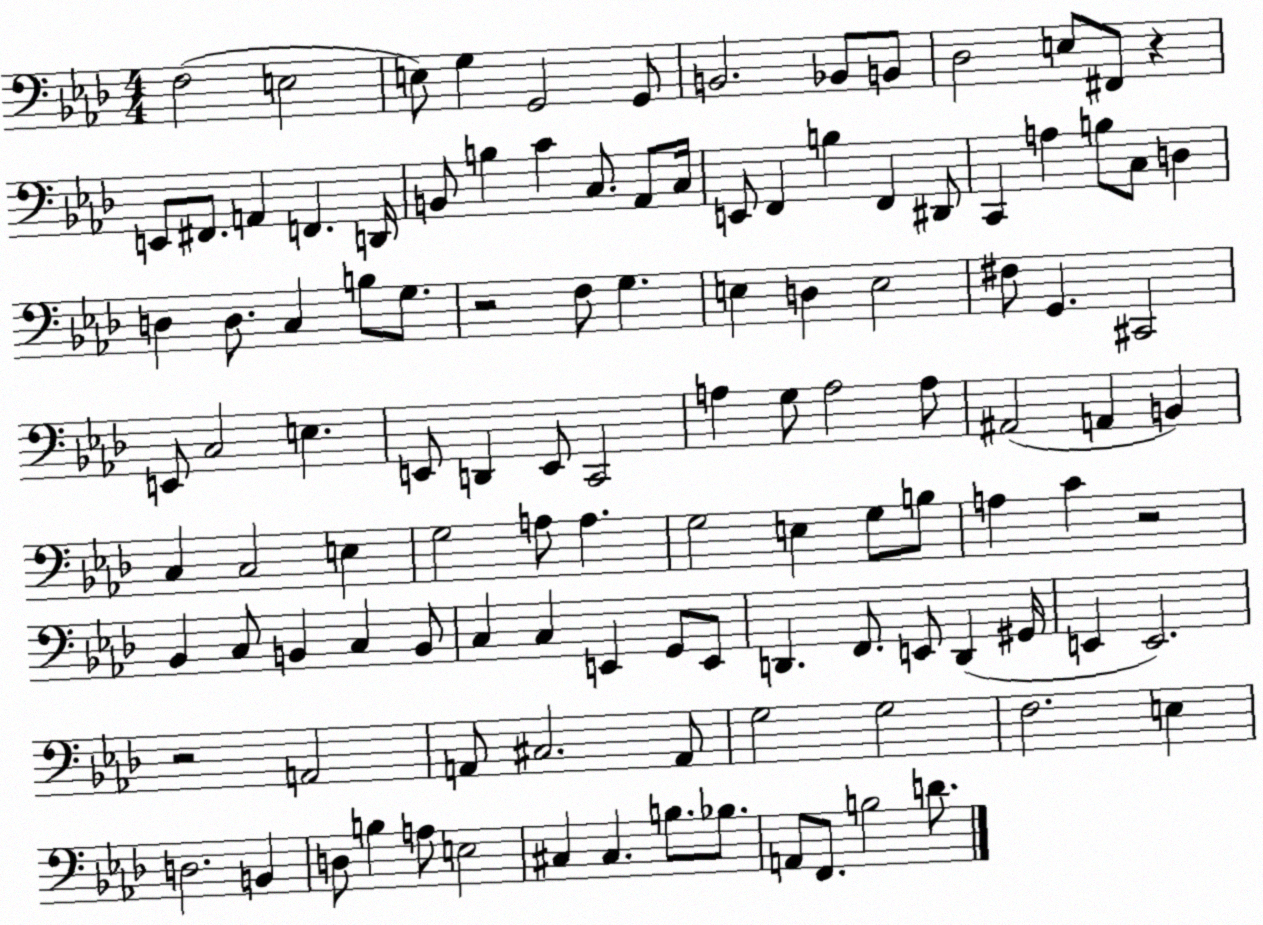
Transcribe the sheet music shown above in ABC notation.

X:1
T:
M:4/4
L:1/8
K:Ab clef=bass
(F,4 =E,4 | =E,) G,2 G,,4 G,, | =B,,6 _B,, =B,, | D,4 =E, ^F,, z2 |
=E,, ^F,,3/2 =A,,2 =F,,3 =D,,/2 | =B,, =B,2 C2 C,3/2 A,, C,/2 | =E,, F,,2 =B,2 F,,2 ^D,, | C,,2 =A,2 =B, C, =D,2 |
=D,2 =D,3/2 C,2 =B, G,3/2 | z4 F, G,3 | =E,2 =D,2 =E,4 | ^F, G,,3 ^C,,4 |
=E,, C,4 =E,3 | =E,, =D,,2 =E,, C,,4 | =A,2 G, =A,4 =A, | (^A,,4 =A,,2 =B,,2) |
C,2 C,4 =E,2 | G,4 =A, =A,3 | G,4 =E,2 G, =B, | =A,2 C2 z4 |
B,,2 C, =B,,2 C,2 =B,, | C,2 C,2 =E,,2 G,, =E,, | =D,,3 F,,3/2 =E,, (=D,,2 ^G,,/2 | =E,,2 =E,,6) |
z4 =A,,4 | =A,, ^C,6 =A,, | G,4 G,4 | F,6 =E,2 |
=D,6 =B,,2 | =D, =B,2 =A, =E,4 | ^C,2 ^C,3 =B,3/2 _B,3/2 | =A,, F,,3/2 =B,4 =D3/2 |]